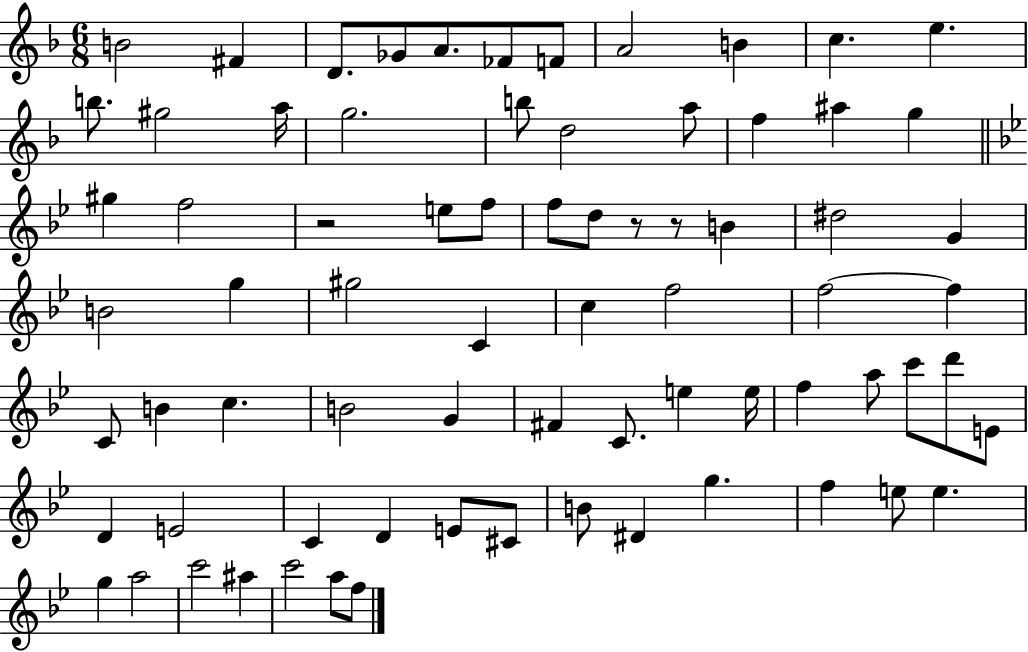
{
  \clef treble
  \numericTimeSignature
  \time 6/8
  \key f \major
  b'2 fis'4 | d'8. ges'8 a'8. fes'8 f'8 | a'2 b'4 | c''4. e''4. | \break b''8. gis''2 a''16 | g''2. | b''8 d''2 a''8 | f''4 ais''4 g''4 | \break \bar "||" \break \key g \minor gis''4 f''2 | r2 e''8 f''8 | f''8 d''8 r8 r8 b'4 | dis''2 g'4 | \break b'2 g''4 | gis''2 c'4 | c''4 f''2 | f''2~ f''4 | \break c'8 b'4 c''4. | b'2 g'4 | fis'4 c'8. e''4 e''16 | f''4 a''8 c'''8 d'''8 e'8 | \break d'4 e'2 | c'4 d'4 e'8 cis'8 | b'8 dis'4 g''4. | f''4 e''8 e''4. | \break g''4 a''2 | c'''2 ais''4 | c'''2 a''8 f''8 | \bar "|."
}